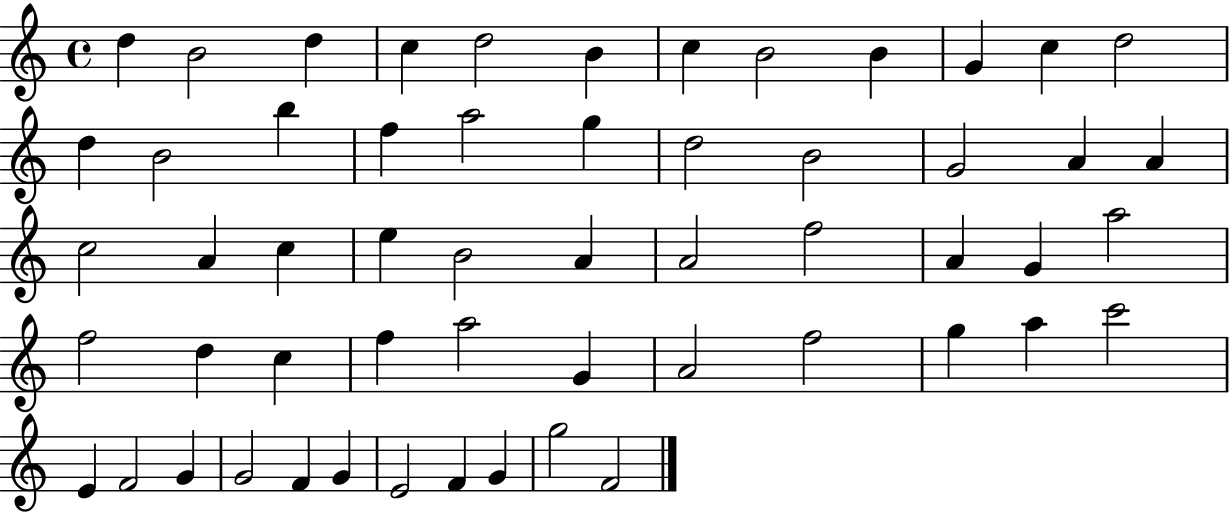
{
  \clef treble
  \time 4/4
  \defaultTimeSignature
  \key c \major
  d''4 b'2 d''4 | c''4 d''2 b'4 | c''4 b'2 b'4 | g'4 c''4 d''2 | \break d''4 b'2 b''4 | f''4 a''2 g''4 | d''2 b'2 | g'2 a'4 a'4 | \break c''2 a'4 c''4 | e''4 b'2 a'4 | a'2 f''2 | a'4 g'4 a''2 | \break f''2 d''4 c''4 | f''4 a''2 g'4 | a'2 f''2 | g''4 a''4 c'''2 | \break e'4 f'2 g'4 | g'2 f'4 g'4 | e'2 f'4 g'4 | g''2 f'2 | \break \bar "|."
}